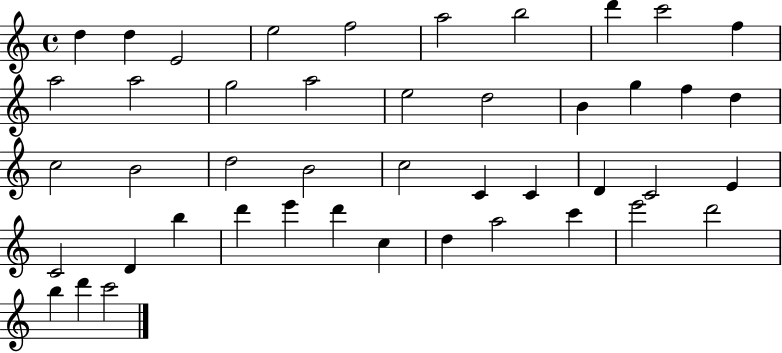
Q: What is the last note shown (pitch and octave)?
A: C6